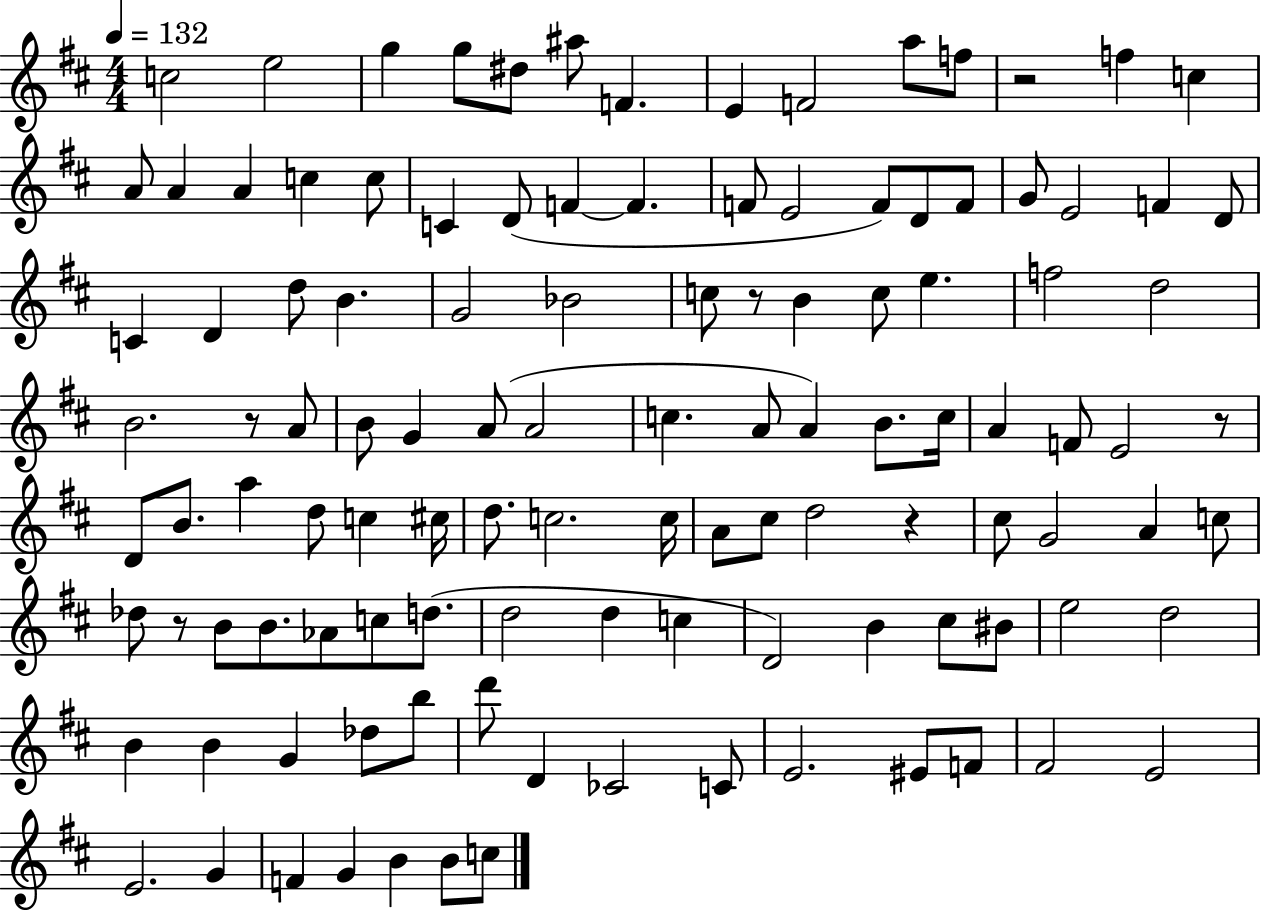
X:1
T:
M:4/4
L:1/8
Q:1/4=132
K:D
=c4 e4 | g2 g ^d ^a =F3 | E2 =F4 a =f | z4 =f2 =c2 |
A A2 A2 =c2 =c | =C2 (D =F2- =F3 | =F E4 =F) D =F | G E4 =F2 D |
=C2 D2 d B3 | G4 _B4 | =c z B2 =c e3 | =f4 d4 |
B6 z A | B G2 (A A4 | =c3 A A2) B3/2 =c/2 | A2 =F E4 z |
D B3/2 a2 d =c2 ^c/2 | d3/2 =c6 =c/2 | A c d4 z2 | c G4 A2 =c |
_d z B B3/2 _A =c (=d3/2 | d4 d2 =c2 | D4) B2 c ^B | e4 d4 |
B2 B2 G2 _d b | d' D2 _C4 =C | E6 ^E =F | F4 E4 |
E6 G2 | =F2 G2 B2 B =c |]